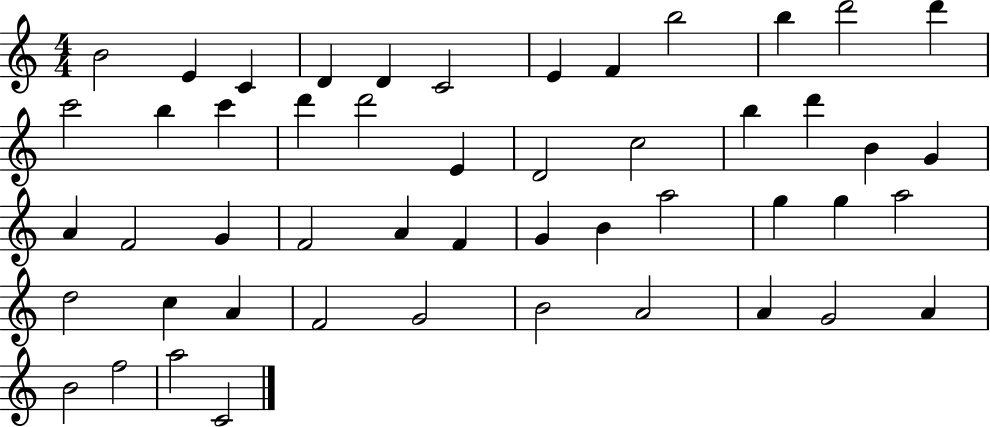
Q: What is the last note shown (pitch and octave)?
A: C4